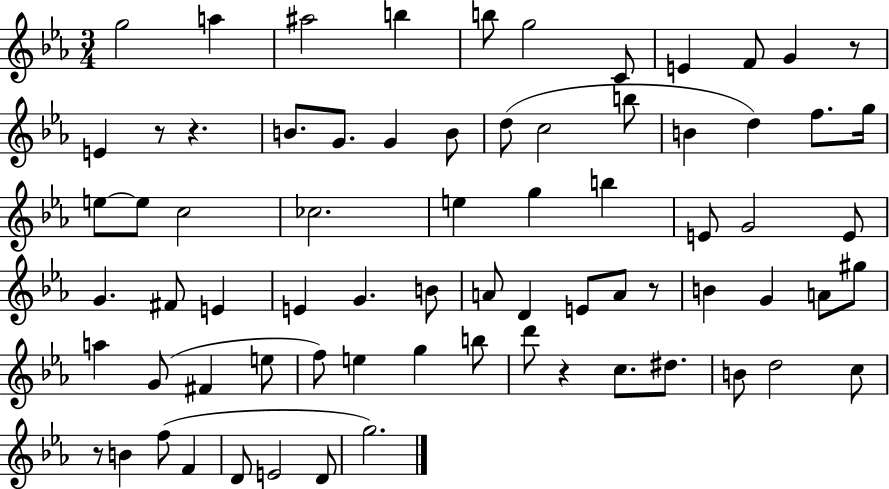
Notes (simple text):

G5/h A5/q A#5/h B5/q B5/e G5/h C4/e E4/q F4/e G4/q R/e E4/q R/e R/q. B4/e. G4/e. G4/q B4/e D5/e C5/h B5/e B4/q D5/q F5/e. G5/s E5/e E5/e C5/h Cb5/h. E5/q G5/q B5/q E4/e G4/h E4/e G4/q. F#4/e E4/q E4/q G4/q. B4/e A4/e D4/q E4/e A4/e R/e B4/q G4/q A4/e G#5/e A5/q G4/e F#4/q E5/e F5/e E5/q G5/q B5/e D6/e R/q C5/e. D#5/e. B4/e D5/h C5/e R/e B4/q F5/e F4/q D4/e E4/h D4/e G5/h.